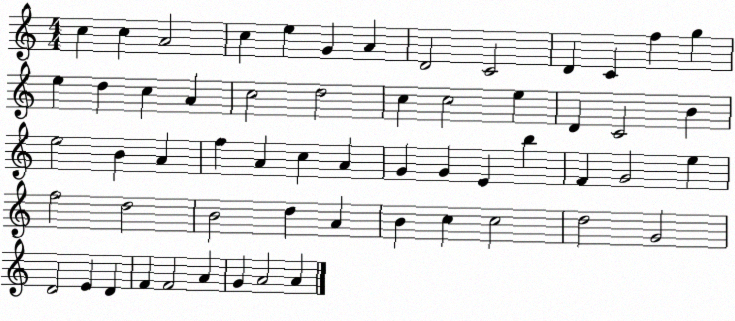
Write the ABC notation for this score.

X:1
T:
M:4/4
L:1/8
K:C
c2 c2 A4 | c2 e2 G2 A2 | D4 C4 | D2 C2 f2 g2 |
e2 d2 c2 A2 | c4 d4 | c2 c4 e2 | D2 C4 B2 |
e4 B2 A2 | f2 A2 c2 A2 | G2 G2 E2 b2 | F2 G4 e2 |
f4 d4 | B4 d2 A2 | B2 c2 c4 | d4 G4 |
D4 E2 D2 | F2 F4 A2 | G2 A4 A2 |]